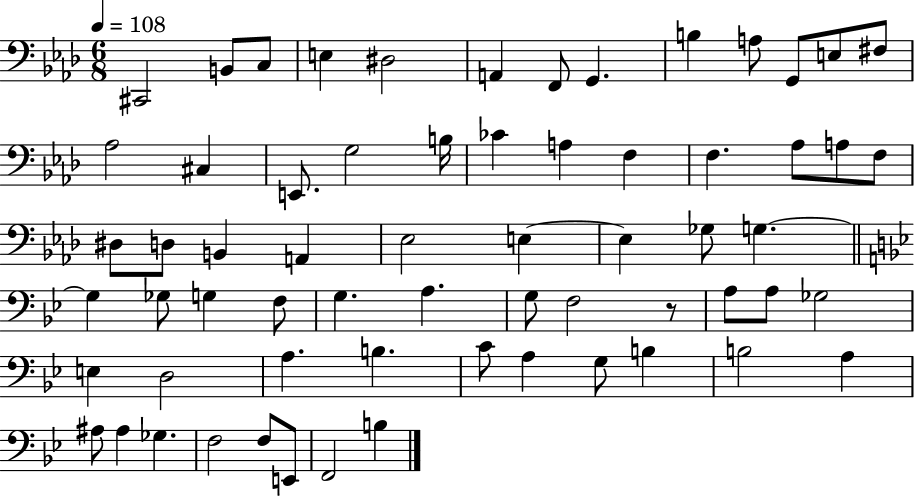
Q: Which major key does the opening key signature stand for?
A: Ab major